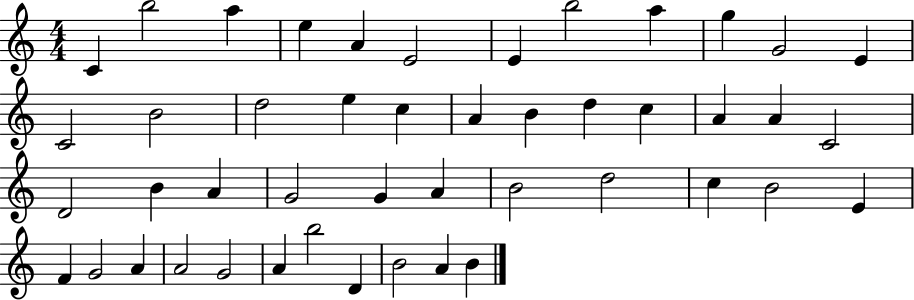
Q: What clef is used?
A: treble